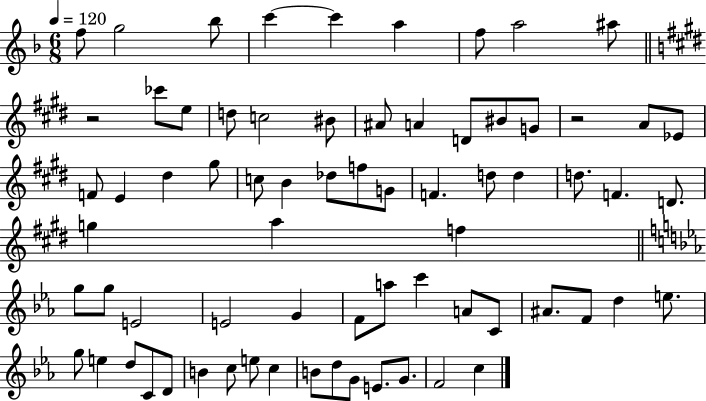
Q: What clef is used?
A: treble